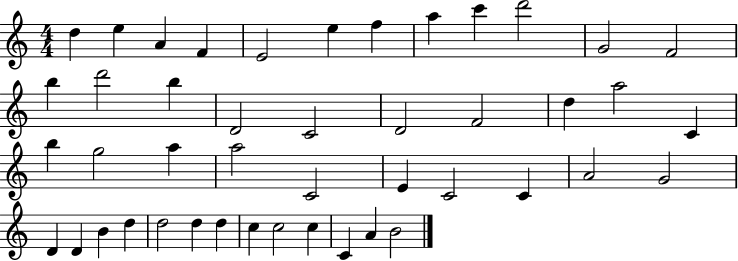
{
  \clef treble
  \numericTimeSignature
  \time 4/4
  \key c \major
  d''4 e''4 a'4 f'4 | e'2 e''4 f''4 | a''4 c'''4 d'''2 | g'2 f'2 | \break b''4 d'''2 b''4 | d'2 c'2 | d'2 f'2 | d''4 a''2 c'4 | \break b''4 g''2 a''4 | a''2 c'2 | e'4 c'2 c'4 | a'2 g'2 | \break d'4 d'4 b'4 d''4 | d''2 d''4 d''4 | c''4 c''2 c''4 | c'4 a'4 b'2 | \break \bar "|."
}